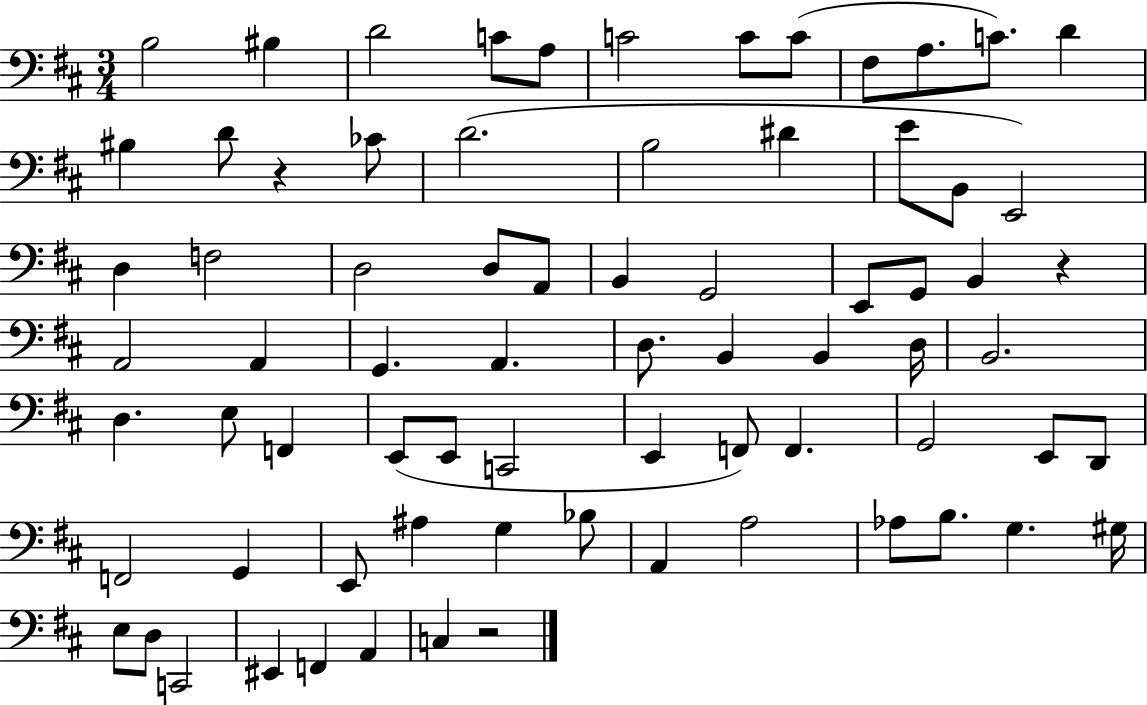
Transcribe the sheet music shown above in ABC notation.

X:1
T:
M:3/4
L:1/8
K:D clef=bass
B,4 ^B,2 | D4 =C A, | =C4 =C (=C | F, A,3/2 =C3/2) D2 |
^B,2 D z2 _C | (D6 | B,4 ^D2 | E B,, E,,4) |
D,2 =F,4 | D,4 D, A,, | B,,2 G,,4 | E,, G,, B,,2 z2 |
A,,4 A,,2 | G,,3 A,,3 | D,3/2 B,,2 B,,2 D,/2 | B,,6 |
D,3 E, =F,,2 | (E,, E,, =C,,4 | E,,2 =F,,) =F,,3 | G,,4 E,, D,, |
=F,,4 G,,2 | E,, ^A,2 G,2 _B, | A,,2 A,4 | _A, B,3/2 G,3 ^G,/2 |
E, D, =C,,4 | ^E,,2 =F,,2 A,,2 | =C,2 z4 |]